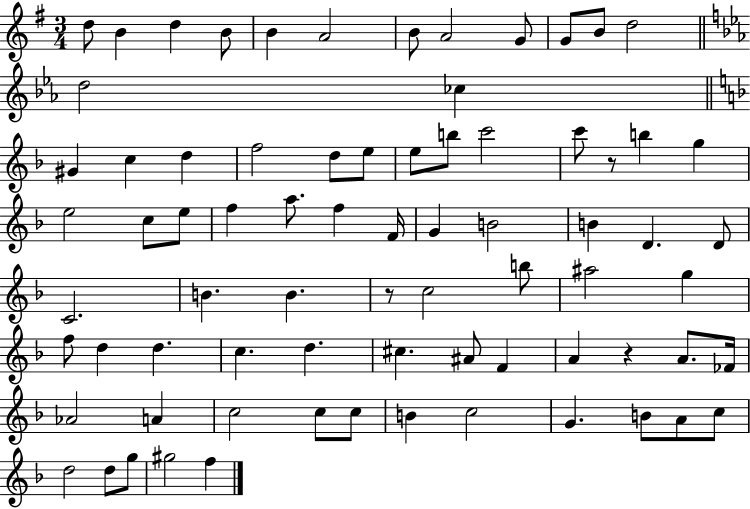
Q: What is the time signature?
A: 3/4